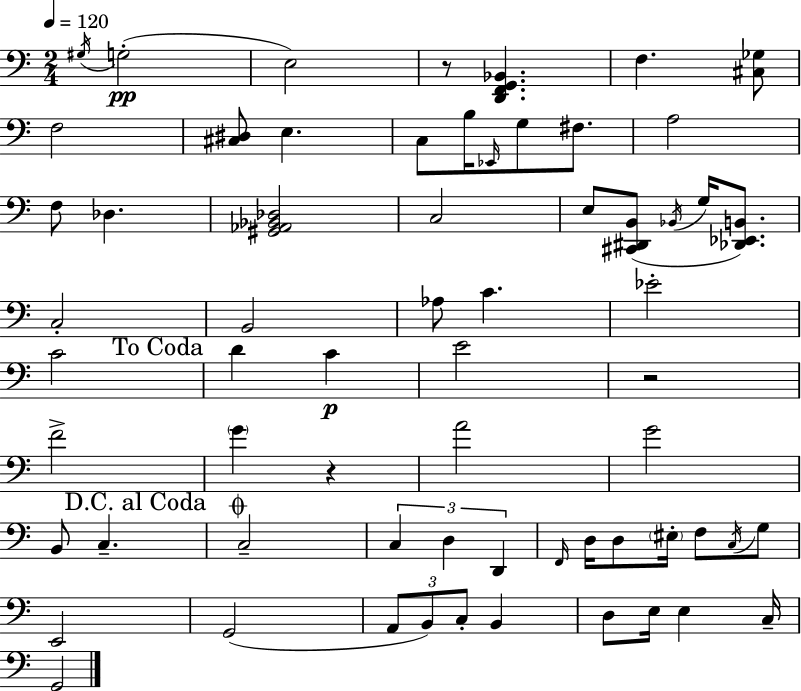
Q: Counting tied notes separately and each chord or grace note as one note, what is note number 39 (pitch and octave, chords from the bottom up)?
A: C3